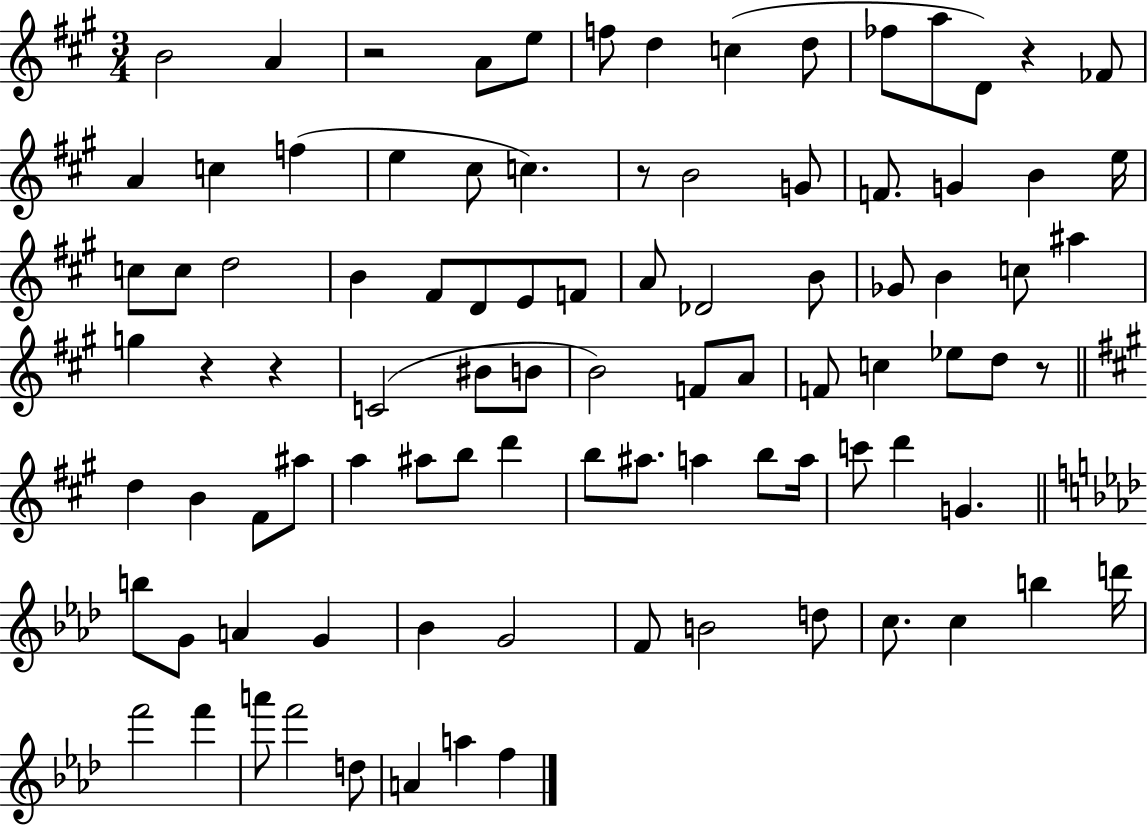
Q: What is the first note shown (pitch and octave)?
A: B4